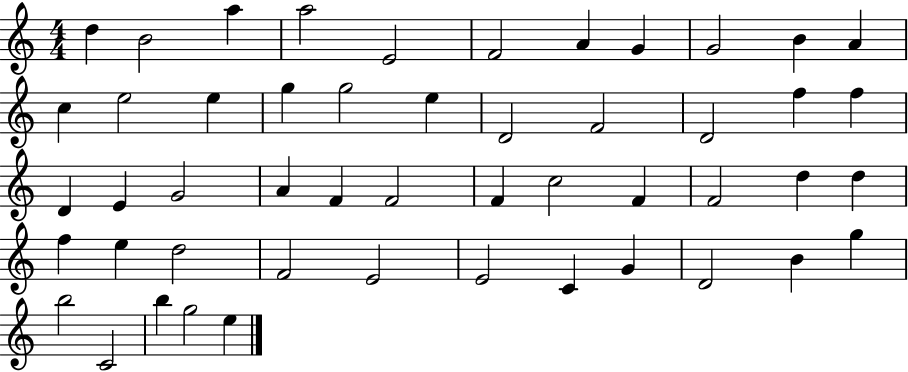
X:1
T:
M:4/4
L:1/8
K:C
d2 B4 a2 | a4 E4 | F4 A2 G2 | G4 B2 A2 |
c2 e4 e2 | g2 g4 e2 | D4 F4 | D4 f2 f2 |
D2 E2 G4 | A2 F2 F4 | F2 c4 F2 | F4 d2 d2 |
f2 e2 d4 | F4 E4 | E4 C2 G2 | D4 B2 g2 |
b4 C4 | b2 g4 e2 |]